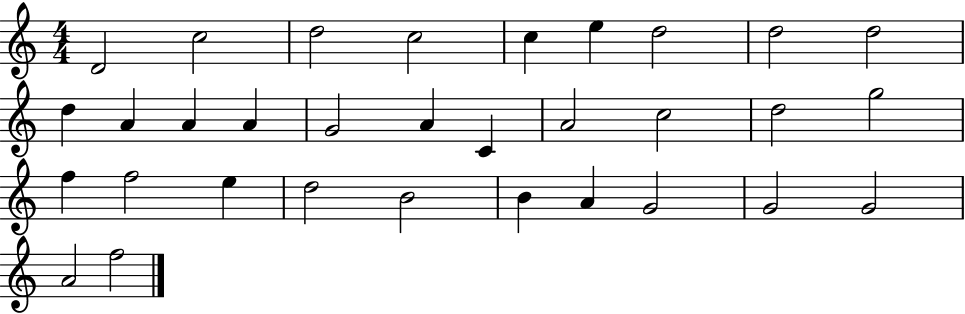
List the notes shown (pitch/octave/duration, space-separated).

D4/h C5/h D5/h C5/h C5/q E5/q D5/h D5/h D5/h D5/q A4/q A4/q A4/q G4/h A4/q C4/q A4/h C5/h D5/h G5/h F5/q F5/h E5/q D5/h B4/h B4/q A4/q G4/h G4/h G4/h A4/h F5/h